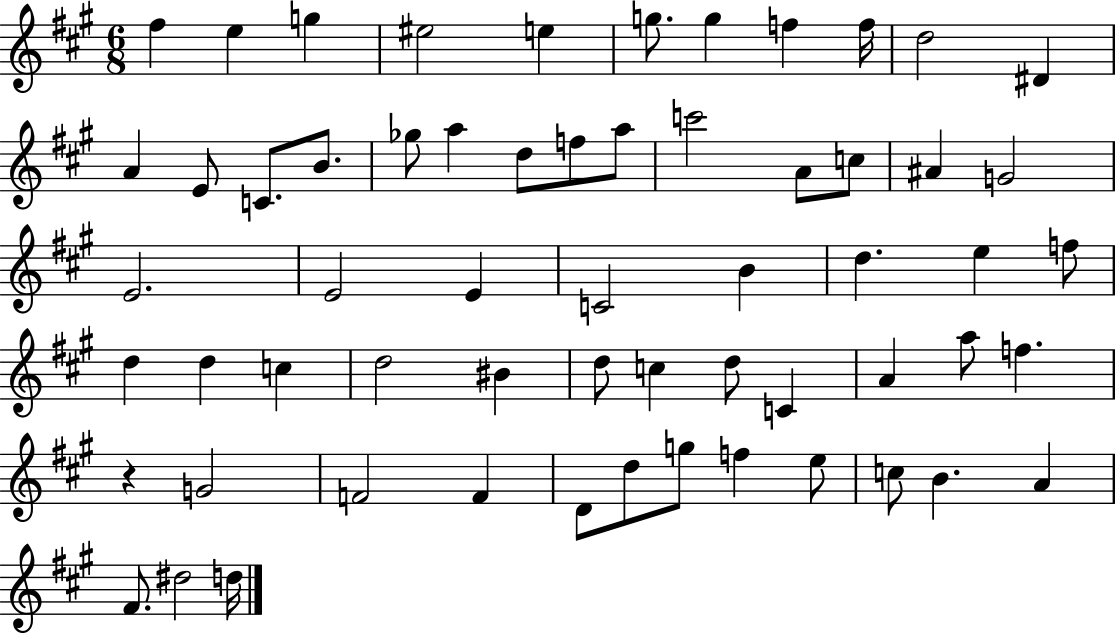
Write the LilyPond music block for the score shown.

{
  \clef treble
  \numericTimeSignature
  \time 6/8
  \key a \major
  fis''4 e''4 g''4 | eis''2 e''4 | g''8. g''4 f''4 f''16 | d''2 dis'4 | \break a'4 e'8 c'8. b'8. | ges''8 a''4 d''8 f''8 a''8 | c'''2 a'8 c''8 | ais'4 g'2 | \break e'2. | e'2 e'4 | c'2 b'4 | d''4. e''4 f''8 | \break d''4 d''4 c''4 | d''2 bis'4 | d''8 c''4 d''8 c'4 | a'4 a''8 f''4. | \break r4 g'2 | f'2 f'4 | d'8 d''8 g''8 f''4 e''8 | c''8 b'4. a'4 | \break fis'8. dis''2 d''16 | \bar "|."
}